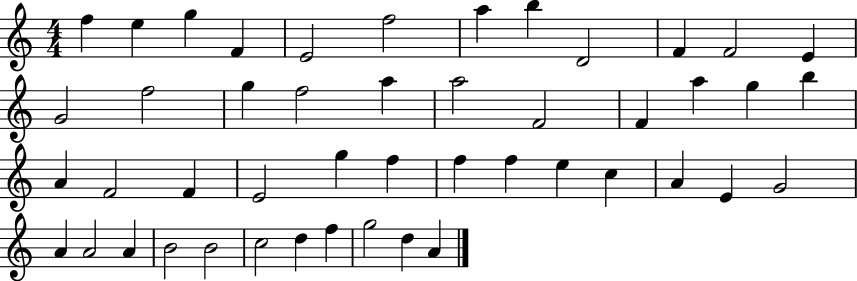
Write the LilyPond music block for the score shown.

{
  \clef treble
  \numericTimeSignature
  \time 4/4
  \key c \major
  f''4 e''4 g''4 f'4 | e'2 f''2 | a''4 b''4 d'2 | f'4 f'2 e'4 | \break g'2 f''2 | g''4 f''2 a''4 | a''2 f'2 | f'4 a''4 g''4 b''4 | \break a'4 f'2 f'4 | e'2 g''4 f''4 | f''4 f''4 e''4 c''4 | a'4 e'4 g'2 | \break a'4 a'2 a'4 | b'2 b'2 | c''2 d''4 f''4 | g''2 d''4 a'4 | \break \bar "|."
}